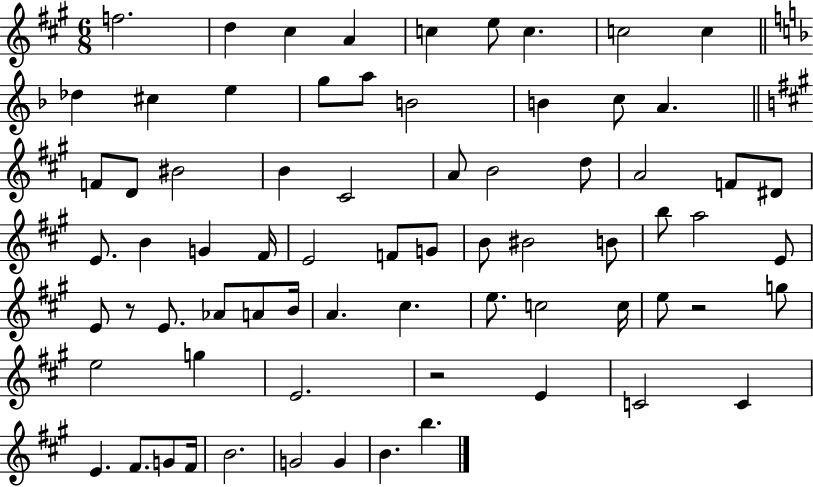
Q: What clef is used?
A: treble